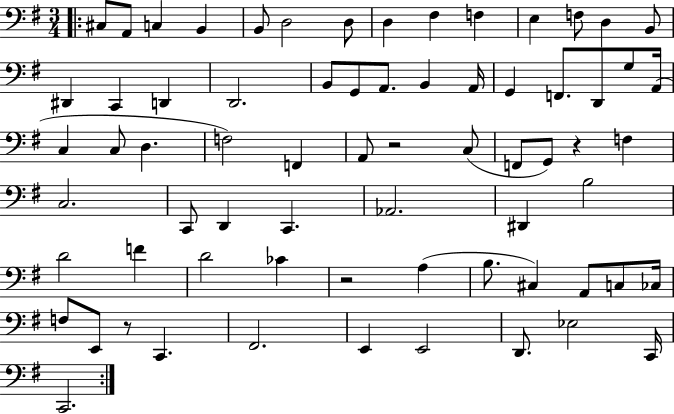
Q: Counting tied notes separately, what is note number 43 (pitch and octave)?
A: Ab2